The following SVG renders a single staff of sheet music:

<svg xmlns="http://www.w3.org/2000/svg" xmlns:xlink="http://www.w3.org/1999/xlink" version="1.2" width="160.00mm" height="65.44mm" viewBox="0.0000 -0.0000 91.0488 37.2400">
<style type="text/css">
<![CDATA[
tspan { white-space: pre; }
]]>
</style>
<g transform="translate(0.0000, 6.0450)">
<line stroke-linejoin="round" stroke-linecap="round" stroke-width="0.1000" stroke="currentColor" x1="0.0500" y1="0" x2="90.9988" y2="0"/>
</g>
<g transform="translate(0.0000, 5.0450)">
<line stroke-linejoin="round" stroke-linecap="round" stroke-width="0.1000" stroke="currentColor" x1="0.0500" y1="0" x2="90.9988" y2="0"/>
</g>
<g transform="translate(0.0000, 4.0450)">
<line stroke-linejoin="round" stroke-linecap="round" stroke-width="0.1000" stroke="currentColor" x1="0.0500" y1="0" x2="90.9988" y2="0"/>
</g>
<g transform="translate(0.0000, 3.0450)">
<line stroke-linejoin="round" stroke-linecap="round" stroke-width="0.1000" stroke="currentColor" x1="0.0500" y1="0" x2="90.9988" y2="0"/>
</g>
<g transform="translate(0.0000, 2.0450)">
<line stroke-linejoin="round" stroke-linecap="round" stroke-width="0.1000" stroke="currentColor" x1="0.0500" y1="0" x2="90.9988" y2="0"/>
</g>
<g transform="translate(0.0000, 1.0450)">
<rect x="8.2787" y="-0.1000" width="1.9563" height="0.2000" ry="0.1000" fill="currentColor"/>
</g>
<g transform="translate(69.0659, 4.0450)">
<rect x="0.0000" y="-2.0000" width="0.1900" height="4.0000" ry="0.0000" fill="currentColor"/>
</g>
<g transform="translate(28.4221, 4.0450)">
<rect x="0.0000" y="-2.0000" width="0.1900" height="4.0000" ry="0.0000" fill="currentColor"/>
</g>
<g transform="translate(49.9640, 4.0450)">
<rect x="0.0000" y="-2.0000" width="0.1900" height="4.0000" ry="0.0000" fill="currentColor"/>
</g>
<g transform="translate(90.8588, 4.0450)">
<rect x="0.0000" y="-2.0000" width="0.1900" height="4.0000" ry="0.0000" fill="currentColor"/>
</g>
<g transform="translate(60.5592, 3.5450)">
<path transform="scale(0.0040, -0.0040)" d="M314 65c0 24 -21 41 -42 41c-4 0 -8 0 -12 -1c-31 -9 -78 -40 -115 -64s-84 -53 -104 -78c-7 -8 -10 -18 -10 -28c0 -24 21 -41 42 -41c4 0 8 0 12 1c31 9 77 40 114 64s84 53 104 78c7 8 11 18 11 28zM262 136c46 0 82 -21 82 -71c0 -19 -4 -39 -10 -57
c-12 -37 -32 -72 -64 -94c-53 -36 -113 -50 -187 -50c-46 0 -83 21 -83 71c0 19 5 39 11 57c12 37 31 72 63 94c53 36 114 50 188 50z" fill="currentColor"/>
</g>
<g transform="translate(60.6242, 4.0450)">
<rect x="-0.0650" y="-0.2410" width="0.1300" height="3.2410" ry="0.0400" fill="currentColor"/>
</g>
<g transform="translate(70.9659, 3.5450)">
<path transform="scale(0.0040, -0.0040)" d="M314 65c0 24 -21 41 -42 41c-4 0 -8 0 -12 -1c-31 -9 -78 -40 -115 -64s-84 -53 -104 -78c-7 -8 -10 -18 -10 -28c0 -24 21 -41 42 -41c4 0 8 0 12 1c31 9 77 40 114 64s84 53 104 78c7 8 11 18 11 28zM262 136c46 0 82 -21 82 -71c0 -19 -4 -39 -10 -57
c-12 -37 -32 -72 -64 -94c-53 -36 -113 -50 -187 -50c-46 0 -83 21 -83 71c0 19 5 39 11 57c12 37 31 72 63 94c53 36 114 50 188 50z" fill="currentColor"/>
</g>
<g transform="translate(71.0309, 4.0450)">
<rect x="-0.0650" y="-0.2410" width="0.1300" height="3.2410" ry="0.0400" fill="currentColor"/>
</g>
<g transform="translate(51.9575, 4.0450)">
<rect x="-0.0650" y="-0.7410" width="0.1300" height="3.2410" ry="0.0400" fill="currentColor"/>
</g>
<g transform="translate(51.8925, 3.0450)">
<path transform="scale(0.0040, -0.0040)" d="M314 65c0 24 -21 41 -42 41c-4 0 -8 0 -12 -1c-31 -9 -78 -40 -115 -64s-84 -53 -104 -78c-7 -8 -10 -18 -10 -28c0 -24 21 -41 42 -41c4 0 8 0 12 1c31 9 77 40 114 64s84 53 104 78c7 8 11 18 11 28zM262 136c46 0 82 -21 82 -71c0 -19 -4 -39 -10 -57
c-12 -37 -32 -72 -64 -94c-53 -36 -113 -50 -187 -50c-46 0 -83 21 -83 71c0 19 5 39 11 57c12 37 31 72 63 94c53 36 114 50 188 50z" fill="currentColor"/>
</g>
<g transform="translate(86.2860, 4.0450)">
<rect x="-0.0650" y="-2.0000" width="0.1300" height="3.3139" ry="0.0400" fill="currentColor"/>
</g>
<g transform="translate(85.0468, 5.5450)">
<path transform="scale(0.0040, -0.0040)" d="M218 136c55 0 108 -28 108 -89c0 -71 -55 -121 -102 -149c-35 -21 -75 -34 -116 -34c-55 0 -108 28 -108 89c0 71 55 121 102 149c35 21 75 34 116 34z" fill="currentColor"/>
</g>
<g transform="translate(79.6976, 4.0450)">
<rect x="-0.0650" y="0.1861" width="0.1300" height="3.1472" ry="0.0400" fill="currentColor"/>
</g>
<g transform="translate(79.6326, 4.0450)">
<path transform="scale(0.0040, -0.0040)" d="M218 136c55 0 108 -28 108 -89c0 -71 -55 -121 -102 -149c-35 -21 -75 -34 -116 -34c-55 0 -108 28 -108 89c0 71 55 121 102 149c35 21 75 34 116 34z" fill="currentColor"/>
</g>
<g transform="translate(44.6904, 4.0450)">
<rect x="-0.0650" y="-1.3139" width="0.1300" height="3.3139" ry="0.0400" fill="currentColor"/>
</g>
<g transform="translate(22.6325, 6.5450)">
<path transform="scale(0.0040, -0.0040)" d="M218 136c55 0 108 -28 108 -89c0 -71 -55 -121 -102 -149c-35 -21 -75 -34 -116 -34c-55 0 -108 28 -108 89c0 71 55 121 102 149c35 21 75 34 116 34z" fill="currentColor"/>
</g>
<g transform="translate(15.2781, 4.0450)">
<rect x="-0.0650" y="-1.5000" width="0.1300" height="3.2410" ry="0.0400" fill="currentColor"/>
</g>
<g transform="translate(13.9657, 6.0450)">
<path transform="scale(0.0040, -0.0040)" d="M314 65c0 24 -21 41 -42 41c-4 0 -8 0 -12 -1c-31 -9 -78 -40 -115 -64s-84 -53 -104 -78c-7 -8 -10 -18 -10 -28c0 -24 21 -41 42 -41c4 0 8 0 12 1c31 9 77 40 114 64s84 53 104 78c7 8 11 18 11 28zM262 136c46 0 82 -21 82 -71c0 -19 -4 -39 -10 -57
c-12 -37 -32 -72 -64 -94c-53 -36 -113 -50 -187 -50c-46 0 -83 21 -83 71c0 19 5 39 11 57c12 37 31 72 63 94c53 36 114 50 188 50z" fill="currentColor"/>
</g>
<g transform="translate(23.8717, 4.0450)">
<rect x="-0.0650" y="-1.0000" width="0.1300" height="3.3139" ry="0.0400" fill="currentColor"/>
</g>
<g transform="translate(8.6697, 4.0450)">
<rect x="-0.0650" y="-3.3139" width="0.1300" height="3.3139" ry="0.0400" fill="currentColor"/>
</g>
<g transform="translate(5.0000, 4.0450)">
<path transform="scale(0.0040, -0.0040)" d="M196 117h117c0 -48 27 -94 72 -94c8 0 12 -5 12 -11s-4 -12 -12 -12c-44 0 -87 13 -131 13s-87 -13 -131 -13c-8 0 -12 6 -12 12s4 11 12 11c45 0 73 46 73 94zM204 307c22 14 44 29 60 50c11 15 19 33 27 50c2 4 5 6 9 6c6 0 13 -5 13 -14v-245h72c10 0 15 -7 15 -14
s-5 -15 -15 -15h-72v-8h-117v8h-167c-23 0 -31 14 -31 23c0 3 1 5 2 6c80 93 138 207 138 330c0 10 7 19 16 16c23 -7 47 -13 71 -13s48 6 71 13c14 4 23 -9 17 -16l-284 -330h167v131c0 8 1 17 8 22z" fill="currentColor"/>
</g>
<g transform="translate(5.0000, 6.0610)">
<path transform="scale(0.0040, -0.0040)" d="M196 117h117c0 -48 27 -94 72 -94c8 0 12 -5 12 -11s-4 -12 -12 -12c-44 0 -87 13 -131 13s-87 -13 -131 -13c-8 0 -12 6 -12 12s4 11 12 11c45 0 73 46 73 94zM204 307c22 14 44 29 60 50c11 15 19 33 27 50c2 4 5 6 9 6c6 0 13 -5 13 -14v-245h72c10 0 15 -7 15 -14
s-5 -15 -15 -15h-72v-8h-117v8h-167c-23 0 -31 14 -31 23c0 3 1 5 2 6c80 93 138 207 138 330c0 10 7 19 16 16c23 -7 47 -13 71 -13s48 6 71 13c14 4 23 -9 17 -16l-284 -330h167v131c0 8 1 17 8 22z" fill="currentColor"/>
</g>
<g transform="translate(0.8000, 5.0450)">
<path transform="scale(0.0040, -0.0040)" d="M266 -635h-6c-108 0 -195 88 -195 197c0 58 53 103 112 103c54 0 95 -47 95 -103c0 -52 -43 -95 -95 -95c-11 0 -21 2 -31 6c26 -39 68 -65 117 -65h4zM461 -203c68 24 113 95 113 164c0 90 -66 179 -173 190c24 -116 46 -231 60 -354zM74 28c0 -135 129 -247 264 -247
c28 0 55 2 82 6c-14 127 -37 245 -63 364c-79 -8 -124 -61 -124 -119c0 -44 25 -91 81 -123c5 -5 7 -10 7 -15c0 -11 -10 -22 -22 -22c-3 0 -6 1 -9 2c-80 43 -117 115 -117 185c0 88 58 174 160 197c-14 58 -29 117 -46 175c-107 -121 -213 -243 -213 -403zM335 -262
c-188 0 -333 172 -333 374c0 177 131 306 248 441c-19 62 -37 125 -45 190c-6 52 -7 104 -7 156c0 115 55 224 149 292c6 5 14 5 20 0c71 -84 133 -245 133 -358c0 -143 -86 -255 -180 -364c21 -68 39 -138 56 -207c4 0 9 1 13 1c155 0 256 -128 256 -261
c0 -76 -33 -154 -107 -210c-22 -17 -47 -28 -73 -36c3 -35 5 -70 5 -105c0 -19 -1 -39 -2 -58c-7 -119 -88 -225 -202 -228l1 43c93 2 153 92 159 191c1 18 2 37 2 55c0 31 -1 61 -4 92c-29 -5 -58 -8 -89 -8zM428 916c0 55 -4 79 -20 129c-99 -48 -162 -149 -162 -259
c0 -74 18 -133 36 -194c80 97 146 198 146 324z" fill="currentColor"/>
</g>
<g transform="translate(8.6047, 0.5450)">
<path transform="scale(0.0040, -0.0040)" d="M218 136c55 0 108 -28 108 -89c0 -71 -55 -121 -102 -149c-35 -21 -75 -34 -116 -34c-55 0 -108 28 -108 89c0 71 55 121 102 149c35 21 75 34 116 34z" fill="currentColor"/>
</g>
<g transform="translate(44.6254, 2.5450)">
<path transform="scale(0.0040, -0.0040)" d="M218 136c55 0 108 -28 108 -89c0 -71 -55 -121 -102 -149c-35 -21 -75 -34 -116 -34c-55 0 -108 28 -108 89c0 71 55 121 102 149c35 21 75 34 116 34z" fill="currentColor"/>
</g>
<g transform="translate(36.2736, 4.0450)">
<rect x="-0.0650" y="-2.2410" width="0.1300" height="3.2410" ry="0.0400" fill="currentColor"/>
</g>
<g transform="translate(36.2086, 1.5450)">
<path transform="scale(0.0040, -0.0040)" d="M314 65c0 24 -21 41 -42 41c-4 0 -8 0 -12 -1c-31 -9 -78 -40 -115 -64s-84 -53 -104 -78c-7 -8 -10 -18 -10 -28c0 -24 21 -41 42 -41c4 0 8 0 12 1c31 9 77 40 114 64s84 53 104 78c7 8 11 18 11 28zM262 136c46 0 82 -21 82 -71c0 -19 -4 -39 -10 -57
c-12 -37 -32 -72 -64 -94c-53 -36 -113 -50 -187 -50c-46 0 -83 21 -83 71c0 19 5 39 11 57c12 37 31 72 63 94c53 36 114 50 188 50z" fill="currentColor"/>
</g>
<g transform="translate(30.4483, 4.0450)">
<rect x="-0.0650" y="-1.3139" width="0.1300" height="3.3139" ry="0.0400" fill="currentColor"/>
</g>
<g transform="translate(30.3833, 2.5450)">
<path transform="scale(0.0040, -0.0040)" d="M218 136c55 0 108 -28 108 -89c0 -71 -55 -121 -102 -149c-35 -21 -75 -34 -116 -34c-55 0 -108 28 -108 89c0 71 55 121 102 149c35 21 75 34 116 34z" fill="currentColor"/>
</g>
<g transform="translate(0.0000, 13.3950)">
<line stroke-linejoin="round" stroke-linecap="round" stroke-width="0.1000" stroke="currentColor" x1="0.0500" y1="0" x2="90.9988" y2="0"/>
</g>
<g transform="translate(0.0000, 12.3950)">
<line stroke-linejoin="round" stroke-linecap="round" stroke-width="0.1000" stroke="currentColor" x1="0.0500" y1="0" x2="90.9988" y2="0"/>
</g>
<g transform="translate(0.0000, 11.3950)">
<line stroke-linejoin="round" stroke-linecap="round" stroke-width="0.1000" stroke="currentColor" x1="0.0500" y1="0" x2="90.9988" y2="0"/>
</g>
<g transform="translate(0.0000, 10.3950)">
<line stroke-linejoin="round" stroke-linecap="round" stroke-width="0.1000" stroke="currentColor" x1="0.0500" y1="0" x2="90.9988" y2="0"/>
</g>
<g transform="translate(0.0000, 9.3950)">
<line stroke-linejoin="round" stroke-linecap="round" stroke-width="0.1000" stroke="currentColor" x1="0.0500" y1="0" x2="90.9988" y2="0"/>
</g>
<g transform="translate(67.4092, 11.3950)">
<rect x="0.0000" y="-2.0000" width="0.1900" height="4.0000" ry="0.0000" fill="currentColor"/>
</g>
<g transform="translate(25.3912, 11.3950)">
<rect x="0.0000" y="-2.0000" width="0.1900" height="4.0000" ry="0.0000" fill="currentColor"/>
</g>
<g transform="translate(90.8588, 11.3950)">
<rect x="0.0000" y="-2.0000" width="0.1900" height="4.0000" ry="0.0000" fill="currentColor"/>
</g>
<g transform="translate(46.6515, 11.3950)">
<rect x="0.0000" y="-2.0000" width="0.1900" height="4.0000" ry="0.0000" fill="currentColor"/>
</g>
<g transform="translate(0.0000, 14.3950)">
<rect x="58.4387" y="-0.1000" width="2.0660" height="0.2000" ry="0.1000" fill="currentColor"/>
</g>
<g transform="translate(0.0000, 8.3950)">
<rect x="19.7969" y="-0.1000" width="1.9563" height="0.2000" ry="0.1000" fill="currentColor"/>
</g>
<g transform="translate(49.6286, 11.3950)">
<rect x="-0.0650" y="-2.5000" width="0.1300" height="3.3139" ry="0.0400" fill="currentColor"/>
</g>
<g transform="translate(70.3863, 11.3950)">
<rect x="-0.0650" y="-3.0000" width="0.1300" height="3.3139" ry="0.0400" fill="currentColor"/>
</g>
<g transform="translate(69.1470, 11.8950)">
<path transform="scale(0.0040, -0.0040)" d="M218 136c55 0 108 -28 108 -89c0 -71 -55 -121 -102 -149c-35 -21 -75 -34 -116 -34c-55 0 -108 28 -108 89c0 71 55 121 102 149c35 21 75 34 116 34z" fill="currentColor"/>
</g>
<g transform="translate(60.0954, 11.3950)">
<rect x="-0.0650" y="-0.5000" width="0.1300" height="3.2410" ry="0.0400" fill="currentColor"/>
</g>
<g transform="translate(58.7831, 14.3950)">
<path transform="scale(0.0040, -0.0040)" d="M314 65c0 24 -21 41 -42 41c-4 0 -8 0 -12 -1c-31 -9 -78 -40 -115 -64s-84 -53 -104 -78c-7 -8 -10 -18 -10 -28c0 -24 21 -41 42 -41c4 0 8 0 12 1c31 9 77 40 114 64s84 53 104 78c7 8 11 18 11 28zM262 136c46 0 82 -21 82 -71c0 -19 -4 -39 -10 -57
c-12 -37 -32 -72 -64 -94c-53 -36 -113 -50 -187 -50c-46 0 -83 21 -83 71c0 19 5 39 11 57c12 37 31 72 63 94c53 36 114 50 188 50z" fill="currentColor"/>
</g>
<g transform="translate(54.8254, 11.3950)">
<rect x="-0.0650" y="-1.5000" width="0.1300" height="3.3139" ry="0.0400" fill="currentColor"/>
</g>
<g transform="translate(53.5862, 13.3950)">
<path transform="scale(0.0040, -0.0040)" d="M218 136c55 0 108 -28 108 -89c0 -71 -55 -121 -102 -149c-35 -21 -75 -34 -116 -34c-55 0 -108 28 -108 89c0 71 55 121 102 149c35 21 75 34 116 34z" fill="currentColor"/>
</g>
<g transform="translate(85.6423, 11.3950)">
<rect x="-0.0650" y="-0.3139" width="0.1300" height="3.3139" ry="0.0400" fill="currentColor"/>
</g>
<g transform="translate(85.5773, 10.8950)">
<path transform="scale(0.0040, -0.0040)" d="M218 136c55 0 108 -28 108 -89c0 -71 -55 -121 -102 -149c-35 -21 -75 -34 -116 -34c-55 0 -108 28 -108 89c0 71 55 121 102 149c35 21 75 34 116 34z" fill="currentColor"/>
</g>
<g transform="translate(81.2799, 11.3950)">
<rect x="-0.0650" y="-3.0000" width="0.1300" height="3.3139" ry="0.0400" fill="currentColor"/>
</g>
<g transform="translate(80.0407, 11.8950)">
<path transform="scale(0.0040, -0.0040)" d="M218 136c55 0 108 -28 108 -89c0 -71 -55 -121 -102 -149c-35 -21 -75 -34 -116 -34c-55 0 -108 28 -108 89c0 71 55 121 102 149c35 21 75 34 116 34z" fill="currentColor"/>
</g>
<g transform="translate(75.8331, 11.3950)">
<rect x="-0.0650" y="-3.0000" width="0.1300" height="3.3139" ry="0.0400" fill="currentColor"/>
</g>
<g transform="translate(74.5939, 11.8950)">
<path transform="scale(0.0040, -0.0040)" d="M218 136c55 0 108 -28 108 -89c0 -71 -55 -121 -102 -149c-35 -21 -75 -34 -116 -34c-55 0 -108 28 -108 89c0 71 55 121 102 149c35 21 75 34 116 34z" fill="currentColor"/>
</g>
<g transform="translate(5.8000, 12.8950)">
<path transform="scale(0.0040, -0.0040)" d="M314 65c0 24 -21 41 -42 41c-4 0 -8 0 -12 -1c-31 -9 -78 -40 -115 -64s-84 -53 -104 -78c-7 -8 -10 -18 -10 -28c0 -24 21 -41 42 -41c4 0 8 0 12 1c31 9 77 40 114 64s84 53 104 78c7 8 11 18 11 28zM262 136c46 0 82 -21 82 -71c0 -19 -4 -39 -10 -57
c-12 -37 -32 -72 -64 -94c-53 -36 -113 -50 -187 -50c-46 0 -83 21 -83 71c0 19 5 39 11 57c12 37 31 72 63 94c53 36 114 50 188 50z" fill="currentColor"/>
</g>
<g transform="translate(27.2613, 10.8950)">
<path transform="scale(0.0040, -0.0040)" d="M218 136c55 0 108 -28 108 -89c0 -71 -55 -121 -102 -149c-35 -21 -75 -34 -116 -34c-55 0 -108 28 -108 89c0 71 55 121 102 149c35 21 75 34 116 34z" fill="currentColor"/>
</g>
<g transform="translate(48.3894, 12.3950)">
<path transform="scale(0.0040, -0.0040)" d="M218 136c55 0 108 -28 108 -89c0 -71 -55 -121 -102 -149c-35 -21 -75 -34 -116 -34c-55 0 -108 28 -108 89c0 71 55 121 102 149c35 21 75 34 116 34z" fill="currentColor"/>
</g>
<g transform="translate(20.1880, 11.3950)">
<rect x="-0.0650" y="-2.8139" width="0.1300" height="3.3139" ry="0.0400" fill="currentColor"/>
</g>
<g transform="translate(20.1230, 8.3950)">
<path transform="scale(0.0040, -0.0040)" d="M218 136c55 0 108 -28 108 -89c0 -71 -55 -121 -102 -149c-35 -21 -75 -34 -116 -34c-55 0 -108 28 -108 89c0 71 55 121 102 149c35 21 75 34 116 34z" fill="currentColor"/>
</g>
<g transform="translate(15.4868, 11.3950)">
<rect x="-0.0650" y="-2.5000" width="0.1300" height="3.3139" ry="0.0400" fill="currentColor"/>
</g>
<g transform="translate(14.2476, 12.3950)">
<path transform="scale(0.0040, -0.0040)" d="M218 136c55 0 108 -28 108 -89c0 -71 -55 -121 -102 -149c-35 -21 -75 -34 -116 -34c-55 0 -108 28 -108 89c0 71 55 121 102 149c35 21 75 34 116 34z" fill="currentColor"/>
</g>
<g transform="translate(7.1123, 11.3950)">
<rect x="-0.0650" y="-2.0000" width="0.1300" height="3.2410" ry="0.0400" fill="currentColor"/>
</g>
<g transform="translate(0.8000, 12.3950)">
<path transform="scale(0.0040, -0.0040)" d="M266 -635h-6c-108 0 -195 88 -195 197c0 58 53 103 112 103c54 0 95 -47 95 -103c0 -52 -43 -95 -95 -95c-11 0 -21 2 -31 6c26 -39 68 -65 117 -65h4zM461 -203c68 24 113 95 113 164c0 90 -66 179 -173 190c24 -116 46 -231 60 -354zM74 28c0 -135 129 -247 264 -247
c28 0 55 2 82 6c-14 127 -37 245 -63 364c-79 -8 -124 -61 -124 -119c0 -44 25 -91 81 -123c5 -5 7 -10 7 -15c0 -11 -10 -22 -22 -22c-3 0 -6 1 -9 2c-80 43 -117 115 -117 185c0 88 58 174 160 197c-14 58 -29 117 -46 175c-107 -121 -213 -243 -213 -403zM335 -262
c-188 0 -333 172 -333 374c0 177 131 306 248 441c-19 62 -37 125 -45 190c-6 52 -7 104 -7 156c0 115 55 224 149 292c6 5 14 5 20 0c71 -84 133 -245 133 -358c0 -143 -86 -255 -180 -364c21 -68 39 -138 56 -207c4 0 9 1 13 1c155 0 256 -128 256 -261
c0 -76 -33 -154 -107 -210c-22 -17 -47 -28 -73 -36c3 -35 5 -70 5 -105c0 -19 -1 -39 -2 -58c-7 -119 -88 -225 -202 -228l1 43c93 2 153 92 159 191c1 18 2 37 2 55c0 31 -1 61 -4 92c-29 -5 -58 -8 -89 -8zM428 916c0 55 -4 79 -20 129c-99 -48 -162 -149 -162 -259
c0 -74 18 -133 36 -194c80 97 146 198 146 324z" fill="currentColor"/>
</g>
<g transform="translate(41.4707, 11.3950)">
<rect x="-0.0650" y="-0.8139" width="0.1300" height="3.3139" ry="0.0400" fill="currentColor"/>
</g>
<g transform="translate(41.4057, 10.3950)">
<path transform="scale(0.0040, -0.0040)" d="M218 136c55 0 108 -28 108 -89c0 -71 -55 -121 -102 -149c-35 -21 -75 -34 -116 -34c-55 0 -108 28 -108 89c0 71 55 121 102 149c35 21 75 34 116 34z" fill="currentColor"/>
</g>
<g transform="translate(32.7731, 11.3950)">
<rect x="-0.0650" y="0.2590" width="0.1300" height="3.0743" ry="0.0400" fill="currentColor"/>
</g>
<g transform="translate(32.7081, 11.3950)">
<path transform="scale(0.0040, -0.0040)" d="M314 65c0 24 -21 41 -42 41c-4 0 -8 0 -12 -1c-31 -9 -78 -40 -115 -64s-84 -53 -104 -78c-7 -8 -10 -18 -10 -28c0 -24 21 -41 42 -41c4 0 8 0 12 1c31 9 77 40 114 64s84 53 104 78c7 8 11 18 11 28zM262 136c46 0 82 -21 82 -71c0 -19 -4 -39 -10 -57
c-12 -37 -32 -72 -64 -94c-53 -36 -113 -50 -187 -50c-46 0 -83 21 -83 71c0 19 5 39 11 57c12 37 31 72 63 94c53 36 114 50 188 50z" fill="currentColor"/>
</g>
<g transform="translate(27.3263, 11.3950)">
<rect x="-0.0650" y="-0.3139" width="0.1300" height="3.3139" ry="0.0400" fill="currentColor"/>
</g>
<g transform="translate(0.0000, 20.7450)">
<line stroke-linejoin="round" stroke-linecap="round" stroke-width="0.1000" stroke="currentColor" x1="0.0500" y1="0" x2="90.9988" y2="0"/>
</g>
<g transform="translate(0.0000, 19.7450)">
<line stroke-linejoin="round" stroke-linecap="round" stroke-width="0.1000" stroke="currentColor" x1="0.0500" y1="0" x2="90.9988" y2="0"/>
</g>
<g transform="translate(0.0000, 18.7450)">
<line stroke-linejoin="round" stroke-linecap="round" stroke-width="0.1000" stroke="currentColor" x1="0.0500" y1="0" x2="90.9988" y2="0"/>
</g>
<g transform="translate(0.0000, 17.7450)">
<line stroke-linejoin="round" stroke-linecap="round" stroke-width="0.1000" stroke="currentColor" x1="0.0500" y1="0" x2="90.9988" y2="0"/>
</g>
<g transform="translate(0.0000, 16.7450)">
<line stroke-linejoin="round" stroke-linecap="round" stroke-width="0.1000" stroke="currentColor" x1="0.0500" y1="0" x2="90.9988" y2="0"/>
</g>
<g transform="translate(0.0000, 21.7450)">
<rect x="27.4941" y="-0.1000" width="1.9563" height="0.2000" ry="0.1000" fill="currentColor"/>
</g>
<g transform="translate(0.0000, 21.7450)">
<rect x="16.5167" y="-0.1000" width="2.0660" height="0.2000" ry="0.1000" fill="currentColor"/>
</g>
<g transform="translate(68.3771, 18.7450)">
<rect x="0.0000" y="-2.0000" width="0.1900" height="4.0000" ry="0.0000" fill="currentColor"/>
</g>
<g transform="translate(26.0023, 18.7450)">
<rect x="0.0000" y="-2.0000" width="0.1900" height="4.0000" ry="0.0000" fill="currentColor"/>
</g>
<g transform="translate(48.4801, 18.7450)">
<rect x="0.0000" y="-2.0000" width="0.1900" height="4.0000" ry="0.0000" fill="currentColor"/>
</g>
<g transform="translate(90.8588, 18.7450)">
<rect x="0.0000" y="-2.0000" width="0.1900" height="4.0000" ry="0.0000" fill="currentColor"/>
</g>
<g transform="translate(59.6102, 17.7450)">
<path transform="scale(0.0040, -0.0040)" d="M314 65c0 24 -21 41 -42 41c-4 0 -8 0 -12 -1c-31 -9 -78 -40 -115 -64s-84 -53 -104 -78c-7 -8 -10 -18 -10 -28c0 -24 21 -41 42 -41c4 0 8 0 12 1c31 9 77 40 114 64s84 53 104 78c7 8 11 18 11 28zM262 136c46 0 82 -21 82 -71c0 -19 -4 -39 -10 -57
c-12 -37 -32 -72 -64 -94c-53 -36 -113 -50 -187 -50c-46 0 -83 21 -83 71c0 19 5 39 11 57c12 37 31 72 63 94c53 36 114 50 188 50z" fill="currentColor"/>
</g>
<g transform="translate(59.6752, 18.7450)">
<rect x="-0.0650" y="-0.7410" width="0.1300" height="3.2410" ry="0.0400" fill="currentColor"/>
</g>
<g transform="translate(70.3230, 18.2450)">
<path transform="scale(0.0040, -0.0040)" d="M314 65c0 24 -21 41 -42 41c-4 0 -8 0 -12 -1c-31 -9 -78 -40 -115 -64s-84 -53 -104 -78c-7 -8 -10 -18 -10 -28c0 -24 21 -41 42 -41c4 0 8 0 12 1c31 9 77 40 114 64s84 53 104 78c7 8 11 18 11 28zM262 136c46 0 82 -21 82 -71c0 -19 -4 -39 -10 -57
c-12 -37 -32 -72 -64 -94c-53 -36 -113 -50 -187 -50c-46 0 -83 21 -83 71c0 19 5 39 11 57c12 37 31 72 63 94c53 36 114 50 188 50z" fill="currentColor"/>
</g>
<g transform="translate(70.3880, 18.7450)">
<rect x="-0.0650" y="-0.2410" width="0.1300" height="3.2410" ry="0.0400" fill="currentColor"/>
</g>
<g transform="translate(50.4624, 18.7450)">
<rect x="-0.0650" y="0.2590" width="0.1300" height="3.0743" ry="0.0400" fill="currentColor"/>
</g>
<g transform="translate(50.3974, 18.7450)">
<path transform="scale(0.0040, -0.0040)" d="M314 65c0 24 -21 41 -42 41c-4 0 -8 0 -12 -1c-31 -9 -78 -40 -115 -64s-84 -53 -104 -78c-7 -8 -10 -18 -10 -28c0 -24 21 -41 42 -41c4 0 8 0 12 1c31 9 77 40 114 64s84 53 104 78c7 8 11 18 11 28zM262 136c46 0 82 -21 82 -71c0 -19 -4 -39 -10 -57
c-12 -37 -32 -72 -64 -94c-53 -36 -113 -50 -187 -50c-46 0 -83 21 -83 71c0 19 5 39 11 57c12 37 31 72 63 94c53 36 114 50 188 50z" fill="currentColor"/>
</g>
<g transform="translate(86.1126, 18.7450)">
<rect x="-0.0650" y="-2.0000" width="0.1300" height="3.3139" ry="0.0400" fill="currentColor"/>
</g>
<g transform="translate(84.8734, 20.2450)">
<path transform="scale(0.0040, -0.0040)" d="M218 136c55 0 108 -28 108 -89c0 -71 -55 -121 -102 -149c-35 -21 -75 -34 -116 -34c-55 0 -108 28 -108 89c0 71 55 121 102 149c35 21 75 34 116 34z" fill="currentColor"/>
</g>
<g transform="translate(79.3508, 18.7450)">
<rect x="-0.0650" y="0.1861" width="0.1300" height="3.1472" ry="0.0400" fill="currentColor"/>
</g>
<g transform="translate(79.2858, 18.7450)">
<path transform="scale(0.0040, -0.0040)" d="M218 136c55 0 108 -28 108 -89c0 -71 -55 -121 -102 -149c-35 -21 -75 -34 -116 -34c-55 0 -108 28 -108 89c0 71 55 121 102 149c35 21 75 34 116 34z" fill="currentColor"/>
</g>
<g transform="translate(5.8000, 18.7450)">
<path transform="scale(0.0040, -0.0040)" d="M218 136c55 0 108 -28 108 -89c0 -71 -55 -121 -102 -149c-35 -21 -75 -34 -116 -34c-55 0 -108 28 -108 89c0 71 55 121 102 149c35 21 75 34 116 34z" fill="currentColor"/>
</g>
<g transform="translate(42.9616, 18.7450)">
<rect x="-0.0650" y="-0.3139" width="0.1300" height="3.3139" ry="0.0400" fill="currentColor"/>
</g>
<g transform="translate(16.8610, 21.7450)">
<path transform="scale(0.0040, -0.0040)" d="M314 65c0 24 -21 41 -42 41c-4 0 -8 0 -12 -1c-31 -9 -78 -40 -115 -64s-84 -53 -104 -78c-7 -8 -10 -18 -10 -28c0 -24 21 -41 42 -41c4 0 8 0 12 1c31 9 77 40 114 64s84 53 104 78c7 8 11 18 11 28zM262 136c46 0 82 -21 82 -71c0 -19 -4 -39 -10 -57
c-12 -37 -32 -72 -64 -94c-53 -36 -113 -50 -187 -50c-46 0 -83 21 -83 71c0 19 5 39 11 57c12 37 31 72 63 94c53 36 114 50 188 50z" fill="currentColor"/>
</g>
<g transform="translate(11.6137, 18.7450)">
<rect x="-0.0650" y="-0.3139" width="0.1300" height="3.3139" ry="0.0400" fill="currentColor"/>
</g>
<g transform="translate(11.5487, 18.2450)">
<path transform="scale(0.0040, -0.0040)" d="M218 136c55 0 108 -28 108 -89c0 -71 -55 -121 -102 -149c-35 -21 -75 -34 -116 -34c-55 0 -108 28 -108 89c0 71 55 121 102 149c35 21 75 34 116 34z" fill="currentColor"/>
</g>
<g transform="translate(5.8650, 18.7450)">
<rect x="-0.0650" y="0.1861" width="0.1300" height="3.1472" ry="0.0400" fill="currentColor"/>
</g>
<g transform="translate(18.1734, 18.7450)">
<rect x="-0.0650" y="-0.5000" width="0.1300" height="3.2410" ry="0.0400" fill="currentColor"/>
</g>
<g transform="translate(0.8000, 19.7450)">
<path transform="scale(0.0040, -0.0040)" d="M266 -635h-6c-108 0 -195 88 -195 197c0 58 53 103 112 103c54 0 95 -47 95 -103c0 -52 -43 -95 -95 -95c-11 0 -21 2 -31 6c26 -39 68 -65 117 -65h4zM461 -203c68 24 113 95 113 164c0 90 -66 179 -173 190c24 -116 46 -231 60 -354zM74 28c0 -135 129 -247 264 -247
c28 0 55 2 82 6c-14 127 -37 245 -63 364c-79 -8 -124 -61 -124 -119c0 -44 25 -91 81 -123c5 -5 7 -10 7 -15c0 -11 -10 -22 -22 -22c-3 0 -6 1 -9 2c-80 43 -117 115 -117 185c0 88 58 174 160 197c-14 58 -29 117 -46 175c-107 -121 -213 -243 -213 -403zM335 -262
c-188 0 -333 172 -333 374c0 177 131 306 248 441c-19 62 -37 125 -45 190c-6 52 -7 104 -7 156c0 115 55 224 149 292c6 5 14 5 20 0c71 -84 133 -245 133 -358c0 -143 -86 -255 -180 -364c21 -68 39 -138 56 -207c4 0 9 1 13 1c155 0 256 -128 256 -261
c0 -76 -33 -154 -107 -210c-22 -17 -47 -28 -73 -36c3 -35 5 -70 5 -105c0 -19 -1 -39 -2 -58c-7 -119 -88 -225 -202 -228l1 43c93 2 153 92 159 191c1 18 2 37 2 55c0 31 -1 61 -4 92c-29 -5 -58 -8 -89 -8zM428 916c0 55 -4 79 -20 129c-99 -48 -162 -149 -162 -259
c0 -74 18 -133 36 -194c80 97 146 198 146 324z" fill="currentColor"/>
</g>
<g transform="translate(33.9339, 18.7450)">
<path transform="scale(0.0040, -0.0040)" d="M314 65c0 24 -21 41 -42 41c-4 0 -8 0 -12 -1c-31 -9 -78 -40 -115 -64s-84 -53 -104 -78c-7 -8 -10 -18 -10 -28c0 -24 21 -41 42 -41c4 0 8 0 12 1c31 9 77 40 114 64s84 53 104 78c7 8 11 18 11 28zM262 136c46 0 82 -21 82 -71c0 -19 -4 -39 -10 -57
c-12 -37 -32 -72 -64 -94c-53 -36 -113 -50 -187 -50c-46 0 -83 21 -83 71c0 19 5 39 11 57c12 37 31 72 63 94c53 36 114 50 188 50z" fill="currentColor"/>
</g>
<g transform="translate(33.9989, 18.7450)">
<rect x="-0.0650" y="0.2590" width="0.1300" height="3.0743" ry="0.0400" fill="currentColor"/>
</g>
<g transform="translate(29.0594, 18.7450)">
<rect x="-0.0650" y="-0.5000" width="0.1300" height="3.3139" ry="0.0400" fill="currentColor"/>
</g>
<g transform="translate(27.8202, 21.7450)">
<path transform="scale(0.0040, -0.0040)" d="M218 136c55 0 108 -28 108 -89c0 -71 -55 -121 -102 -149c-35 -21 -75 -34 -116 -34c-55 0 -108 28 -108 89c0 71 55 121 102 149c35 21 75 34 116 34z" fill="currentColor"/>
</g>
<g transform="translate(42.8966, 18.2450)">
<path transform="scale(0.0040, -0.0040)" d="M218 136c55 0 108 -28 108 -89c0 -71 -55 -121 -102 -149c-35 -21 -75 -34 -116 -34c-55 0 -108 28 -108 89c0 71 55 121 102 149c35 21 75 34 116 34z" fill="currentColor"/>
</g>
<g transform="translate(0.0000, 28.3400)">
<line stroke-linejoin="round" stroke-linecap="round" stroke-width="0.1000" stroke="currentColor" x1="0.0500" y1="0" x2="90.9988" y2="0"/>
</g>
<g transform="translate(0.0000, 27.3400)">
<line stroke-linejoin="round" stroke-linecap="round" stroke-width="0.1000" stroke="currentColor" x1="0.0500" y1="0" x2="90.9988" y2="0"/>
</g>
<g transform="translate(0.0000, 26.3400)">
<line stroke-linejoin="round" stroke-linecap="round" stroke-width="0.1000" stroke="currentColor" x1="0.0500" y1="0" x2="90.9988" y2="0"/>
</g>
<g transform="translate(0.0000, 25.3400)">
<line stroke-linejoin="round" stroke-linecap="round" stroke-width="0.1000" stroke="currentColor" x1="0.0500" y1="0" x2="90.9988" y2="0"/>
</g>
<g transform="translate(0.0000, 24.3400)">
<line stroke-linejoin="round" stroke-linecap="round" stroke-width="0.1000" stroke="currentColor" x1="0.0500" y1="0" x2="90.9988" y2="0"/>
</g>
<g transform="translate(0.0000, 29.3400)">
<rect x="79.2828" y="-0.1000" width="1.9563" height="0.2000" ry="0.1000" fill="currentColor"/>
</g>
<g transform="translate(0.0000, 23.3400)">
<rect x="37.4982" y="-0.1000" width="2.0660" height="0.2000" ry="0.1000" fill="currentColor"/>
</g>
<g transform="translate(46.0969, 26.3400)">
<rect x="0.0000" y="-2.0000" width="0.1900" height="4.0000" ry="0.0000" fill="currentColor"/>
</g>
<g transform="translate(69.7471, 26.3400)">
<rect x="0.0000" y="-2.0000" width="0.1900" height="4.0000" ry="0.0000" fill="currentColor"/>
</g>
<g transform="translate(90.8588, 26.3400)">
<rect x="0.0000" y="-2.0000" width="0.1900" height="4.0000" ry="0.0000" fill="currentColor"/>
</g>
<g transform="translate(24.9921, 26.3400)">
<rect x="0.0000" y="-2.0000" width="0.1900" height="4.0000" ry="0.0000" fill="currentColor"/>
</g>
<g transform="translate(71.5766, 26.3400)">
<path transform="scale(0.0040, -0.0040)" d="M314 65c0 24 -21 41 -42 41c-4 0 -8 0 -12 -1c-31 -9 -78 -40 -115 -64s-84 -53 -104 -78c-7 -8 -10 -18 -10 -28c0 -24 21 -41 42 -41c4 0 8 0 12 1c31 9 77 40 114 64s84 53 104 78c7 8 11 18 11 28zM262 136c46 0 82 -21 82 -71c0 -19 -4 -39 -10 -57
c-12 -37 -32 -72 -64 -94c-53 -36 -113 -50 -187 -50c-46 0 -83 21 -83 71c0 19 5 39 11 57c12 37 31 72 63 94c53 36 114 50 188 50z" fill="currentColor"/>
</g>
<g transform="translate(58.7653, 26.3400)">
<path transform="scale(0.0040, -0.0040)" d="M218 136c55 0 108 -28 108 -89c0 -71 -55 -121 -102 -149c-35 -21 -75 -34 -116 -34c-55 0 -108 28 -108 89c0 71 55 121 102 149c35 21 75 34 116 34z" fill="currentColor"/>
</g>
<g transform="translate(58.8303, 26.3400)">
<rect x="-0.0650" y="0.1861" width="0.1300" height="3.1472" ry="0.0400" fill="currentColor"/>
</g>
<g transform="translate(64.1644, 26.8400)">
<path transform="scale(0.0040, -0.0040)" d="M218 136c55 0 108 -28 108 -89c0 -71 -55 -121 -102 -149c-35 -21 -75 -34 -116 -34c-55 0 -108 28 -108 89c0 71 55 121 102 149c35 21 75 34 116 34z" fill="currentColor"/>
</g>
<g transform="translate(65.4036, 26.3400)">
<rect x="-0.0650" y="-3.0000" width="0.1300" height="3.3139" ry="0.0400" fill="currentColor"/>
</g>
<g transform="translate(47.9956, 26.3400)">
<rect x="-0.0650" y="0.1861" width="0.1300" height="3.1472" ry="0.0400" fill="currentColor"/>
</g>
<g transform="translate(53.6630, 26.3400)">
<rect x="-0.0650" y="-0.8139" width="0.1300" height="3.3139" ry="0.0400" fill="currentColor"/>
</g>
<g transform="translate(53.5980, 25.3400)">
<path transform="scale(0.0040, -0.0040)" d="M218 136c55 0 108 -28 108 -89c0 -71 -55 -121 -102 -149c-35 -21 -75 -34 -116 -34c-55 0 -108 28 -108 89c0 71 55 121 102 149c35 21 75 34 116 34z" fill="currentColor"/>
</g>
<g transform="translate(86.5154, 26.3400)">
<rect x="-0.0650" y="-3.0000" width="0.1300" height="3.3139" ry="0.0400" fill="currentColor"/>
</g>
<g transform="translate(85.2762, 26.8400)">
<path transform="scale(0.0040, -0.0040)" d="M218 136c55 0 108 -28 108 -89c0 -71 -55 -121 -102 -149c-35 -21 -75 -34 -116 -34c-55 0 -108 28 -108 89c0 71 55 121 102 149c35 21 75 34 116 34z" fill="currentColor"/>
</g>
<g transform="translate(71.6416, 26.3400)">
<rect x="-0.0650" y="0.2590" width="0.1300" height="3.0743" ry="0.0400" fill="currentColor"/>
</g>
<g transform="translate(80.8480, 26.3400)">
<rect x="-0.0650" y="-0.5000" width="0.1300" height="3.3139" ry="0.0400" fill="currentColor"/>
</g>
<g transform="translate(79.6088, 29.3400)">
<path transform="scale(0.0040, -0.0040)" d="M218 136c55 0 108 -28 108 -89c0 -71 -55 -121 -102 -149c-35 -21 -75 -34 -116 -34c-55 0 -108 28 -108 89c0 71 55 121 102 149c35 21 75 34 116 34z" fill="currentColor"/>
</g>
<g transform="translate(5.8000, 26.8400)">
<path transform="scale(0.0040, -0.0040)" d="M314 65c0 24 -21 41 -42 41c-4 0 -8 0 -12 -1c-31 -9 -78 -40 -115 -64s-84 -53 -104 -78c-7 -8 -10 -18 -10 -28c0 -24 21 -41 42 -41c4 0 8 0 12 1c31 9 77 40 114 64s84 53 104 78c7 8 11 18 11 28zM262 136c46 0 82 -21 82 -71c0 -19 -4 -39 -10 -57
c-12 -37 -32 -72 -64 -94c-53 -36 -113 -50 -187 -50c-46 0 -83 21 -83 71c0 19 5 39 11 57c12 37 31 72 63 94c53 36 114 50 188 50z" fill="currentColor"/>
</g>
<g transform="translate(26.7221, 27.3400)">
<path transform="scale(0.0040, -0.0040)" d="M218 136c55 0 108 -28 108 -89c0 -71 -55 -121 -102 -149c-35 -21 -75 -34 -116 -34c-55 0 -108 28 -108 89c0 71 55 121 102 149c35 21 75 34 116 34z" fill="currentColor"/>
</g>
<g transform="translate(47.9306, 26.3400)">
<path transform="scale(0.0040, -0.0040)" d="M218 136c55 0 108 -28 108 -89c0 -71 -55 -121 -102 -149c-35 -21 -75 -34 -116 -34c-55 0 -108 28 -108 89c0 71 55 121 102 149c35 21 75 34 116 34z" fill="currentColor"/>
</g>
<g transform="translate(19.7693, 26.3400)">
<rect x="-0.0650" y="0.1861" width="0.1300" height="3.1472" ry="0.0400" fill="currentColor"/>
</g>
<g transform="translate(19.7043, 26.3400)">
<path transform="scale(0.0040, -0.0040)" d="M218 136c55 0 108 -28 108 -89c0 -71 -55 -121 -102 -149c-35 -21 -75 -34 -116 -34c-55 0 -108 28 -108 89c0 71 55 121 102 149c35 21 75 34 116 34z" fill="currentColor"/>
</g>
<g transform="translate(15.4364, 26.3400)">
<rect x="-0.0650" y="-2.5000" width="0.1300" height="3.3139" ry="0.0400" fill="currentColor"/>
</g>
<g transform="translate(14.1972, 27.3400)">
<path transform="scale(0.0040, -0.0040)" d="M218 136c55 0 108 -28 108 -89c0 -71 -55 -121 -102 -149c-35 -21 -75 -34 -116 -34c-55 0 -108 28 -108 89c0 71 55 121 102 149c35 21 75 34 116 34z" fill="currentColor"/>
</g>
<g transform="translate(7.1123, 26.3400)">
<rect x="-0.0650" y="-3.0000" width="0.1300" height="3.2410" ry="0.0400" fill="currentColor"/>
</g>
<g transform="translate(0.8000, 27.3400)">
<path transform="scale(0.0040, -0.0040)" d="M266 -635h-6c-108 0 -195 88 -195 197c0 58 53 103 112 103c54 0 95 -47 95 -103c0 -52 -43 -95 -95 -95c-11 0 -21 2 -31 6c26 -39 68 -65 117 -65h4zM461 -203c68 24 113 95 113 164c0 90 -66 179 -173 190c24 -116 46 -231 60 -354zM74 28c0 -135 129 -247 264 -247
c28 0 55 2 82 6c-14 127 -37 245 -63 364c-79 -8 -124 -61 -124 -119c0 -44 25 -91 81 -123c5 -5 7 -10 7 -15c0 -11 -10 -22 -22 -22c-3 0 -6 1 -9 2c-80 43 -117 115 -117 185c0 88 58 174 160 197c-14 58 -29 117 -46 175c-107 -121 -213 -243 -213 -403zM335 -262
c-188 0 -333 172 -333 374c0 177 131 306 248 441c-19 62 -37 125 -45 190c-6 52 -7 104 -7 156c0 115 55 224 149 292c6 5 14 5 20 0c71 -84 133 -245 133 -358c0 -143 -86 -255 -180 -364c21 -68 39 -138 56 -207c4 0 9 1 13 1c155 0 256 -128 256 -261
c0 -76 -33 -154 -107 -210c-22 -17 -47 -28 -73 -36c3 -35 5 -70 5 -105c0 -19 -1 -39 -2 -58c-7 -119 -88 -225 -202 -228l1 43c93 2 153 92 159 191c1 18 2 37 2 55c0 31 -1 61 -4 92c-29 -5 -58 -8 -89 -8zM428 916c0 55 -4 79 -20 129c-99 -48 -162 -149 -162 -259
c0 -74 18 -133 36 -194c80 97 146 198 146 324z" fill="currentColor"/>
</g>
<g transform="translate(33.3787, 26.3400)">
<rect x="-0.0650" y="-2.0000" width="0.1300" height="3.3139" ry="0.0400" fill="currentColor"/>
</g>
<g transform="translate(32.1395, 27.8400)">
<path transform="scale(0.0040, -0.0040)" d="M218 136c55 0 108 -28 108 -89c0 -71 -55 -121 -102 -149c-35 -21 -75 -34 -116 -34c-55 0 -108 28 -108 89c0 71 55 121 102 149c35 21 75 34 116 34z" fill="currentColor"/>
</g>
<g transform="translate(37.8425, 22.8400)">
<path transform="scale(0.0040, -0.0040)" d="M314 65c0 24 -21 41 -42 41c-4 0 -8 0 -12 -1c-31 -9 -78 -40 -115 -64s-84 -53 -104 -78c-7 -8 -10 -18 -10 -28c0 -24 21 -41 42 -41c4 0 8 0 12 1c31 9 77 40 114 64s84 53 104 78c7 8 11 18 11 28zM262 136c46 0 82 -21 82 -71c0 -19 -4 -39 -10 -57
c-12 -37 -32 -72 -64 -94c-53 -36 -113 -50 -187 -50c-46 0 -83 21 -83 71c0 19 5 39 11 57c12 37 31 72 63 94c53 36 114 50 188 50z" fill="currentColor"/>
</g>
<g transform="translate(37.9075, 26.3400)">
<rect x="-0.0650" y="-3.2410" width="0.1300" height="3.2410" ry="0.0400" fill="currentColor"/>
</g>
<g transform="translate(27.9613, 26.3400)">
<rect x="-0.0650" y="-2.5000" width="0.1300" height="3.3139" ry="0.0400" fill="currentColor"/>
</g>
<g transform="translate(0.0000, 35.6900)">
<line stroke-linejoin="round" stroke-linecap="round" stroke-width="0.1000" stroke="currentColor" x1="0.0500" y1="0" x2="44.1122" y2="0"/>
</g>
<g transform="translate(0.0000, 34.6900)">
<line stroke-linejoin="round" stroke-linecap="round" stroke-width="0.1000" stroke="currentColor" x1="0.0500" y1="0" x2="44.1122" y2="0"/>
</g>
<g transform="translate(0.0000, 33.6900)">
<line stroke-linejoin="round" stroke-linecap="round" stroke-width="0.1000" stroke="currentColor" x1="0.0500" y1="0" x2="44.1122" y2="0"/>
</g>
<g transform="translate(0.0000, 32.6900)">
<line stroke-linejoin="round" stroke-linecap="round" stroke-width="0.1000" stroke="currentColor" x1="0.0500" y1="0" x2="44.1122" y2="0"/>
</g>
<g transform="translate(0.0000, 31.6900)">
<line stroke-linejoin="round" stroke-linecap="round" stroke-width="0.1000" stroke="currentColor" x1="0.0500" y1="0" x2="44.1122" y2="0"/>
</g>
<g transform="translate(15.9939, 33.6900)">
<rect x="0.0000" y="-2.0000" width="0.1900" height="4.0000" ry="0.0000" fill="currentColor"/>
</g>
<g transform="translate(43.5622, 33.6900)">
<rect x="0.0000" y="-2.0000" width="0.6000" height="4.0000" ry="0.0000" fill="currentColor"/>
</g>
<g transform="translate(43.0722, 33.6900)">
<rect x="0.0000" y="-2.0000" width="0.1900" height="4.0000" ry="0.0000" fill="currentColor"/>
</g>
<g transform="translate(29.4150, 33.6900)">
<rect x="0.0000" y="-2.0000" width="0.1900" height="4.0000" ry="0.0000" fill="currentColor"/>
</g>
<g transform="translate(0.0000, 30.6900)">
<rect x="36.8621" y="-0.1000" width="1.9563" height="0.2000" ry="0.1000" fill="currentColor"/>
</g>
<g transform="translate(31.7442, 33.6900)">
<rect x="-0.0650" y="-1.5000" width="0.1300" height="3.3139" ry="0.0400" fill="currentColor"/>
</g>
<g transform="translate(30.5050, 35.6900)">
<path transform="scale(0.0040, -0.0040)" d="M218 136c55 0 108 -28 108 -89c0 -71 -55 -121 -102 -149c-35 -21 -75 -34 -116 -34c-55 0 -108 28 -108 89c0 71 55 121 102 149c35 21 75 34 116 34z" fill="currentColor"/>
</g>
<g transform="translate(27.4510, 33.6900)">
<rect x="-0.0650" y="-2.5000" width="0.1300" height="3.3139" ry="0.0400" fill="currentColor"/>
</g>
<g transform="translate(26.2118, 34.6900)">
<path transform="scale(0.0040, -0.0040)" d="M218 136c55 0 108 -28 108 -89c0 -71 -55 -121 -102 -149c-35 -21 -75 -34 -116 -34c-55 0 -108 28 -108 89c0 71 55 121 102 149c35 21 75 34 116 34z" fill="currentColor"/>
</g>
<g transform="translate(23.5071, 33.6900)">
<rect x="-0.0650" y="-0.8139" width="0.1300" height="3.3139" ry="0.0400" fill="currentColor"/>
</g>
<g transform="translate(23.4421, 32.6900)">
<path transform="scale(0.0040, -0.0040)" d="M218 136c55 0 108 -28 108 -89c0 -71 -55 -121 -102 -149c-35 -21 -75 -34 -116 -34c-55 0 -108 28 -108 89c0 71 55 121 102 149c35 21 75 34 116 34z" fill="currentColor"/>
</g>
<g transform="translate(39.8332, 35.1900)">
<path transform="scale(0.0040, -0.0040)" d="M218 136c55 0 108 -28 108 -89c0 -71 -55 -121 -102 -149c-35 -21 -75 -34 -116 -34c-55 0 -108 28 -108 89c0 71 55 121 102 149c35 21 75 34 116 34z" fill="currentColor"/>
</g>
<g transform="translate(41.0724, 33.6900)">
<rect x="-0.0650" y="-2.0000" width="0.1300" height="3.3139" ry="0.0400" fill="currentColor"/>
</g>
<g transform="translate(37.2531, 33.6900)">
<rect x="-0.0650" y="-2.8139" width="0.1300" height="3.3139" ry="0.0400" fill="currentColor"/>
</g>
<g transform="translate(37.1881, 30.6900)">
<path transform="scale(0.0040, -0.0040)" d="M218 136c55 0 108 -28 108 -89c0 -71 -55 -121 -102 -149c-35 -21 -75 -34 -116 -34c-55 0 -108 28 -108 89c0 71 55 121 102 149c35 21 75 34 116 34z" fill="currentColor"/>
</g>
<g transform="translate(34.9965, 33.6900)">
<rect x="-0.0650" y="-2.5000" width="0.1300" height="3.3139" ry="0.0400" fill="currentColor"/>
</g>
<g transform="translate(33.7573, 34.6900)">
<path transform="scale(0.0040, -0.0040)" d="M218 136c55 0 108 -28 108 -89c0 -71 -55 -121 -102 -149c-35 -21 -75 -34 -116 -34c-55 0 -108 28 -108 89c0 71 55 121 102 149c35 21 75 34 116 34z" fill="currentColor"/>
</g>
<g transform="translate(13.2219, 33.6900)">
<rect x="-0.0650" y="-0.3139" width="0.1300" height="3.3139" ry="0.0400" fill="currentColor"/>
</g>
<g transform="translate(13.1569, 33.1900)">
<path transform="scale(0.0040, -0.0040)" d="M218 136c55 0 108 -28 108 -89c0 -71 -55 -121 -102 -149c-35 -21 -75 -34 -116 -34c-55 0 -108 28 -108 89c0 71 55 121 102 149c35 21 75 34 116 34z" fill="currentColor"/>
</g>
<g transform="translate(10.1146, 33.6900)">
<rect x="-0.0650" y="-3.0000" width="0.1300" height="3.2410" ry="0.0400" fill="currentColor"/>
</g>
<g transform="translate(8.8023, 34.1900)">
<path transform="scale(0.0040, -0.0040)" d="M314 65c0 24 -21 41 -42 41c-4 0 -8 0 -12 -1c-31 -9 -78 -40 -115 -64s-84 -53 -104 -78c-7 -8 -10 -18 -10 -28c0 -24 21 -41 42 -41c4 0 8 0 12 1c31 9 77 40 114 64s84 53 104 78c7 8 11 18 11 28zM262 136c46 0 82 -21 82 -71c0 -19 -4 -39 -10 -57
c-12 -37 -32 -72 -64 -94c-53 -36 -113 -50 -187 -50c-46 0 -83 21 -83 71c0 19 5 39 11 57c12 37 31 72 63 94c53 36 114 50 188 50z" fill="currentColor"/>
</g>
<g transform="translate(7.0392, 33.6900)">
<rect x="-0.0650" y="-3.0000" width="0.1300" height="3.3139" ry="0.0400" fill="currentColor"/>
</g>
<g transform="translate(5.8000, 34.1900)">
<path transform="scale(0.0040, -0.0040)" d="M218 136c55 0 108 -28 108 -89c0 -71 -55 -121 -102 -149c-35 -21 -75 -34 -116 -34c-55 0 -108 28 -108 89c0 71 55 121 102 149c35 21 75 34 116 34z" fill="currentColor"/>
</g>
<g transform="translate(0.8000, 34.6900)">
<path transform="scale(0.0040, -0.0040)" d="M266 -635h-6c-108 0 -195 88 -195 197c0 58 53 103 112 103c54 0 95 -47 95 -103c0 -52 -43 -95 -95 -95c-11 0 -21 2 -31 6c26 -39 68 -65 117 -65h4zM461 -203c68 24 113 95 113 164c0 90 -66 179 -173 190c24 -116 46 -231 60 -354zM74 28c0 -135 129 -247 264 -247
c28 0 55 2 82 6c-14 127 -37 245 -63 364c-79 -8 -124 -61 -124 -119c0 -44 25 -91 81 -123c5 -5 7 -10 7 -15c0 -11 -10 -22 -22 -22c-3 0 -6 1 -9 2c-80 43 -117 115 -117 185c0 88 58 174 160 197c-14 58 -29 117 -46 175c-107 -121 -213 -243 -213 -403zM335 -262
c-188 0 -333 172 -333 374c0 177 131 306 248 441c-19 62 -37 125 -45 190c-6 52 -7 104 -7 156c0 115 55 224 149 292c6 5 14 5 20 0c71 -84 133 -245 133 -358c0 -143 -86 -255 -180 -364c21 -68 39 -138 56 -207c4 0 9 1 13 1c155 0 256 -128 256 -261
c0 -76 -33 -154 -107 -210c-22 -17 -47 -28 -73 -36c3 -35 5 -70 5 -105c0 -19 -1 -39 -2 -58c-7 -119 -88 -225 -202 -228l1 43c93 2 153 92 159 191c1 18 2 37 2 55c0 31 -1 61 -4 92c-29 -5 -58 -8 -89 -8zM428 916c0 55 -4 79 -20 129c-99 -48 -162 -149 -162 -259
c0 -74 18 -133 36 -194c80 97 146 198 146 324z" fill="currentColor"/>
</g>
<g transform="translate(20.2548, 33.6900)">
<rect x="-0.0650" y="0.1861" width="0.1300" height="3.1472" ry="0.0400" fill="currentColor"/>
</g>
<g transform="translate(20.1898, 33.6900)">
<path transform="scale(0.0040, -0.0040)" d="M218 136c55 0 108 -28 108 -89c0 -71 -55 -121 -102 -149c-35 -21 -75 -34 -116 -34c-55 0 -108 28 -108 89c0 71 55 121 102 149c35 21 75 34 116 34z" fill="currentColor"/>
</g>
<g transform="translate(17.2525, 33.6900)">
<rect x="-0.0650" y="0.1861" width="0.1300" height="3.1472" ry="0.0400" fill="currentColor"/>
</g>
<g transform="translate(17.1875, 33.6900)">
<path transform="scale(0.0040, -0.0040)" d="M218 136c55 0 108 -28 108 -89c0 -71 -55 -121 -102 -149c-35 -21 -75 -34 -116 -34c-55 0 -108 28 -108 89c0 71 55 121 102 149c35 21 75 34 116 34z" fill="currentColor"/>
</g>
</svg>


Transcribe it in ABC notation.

X:1
T:
M:4/4
L:1/8
K:C
b2 E4 D2 | e2 g4 e2 | d4 c4 | c4 B2 F2 |
F4 G2 a2 | c2 B4 d2 | G2 E2 C4 | A2 A2 A2 c2 |
B2 c2 C4 | C2 B4 c2 | B4 d4 | c4 B2 F2 |
A4 G2 B2 | G2 F2 b4 | B2 d2 B2 A2 | B4 C2 A2 |
A2 A4 c2 | B2 B2 d2 G2 | E2 G2 a2 F2 |]